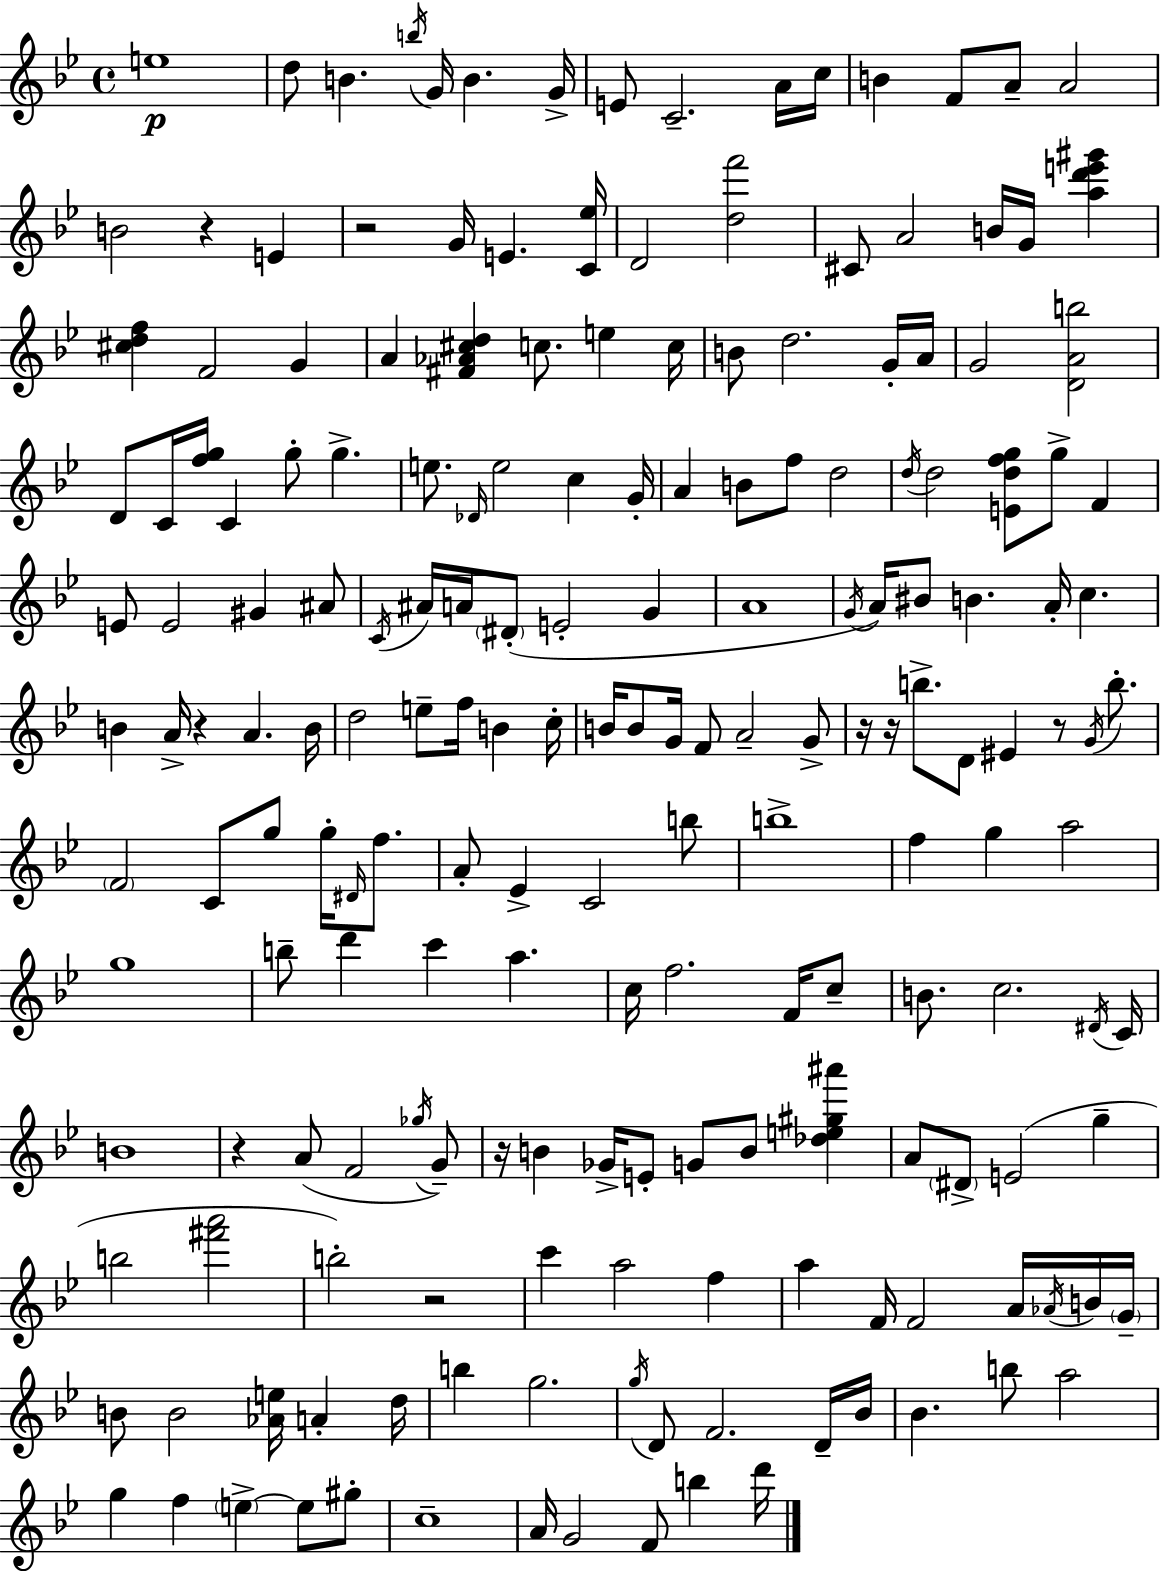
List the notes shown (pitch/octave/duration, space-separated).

E5/w D5/e B4/q. {B5/s} G4/s B4/q. G4/s E4/e C4/h. A4/s C5/s B4/q F4/e A4/e A4/h B4/h R/q E4/q R/h G4/s E4/q. [C4,Eb5]/s D4/h [D5,F6]/h C#4/e A4/h B4/s G4/s [A5,D6,E6,G#6]/q [C#5,D5,F5]/q F4/h G4/q A4/q [F#4,Ab4,C#5,D5]/q C5/e. E5/q C5/s B4/e D5/h. G4/s A4/s G4/h [D4,A4,B5]/h D4/e C4/s [F5,G5]/s C4/q G5/e G5/q. E5/e. {Db4/s} E5/h C5/q G4/s A4/q B4/e F5/e D5/h {D5/s} D5/h [E4,D5,F5,G5]/e G5/e F4/q E4/e E4/h G#4/q A#4/e {C4/s} A#4/s A4/s D#4/e E4/h G4/q A4/w {G4/s} A4/s B#4/e B4/q. A4/s C5/q. B4/q A4/s R/q A4/q. B4/s D5/h E5/e F5/s B4/q C5/s B4/s B4/e G4/s F4/e A4/h G4/e R/s R/s B5/e. D4/e E#4/q R/e {G4/s} B5/e. F4/h C4/e G5/e G5/s {D#4/s} F5/e. A4/e Eb4/q C4/h B5/e B5/w F5/q G5/q A5/h G5/w B5/e D6/q C6/q A5/q. C5/s F5/h. F4/s C5/e B4/e. C5/h. {D#4/s} C4/s B4/w R/q A4/e F4/h {Gb5/s} G4/e R/s B4/q Gb4/s E4/e G4/e B4/e [Db5,E5,G#5,A#6]/q A4/e D#4/e E4/h G5/q B5/h [F#6,A6]/h B5/h R/h C6/q A5/h F5/q A5/q F4/s F4/h A4/s {Ab4/s} B4/s G4/s B4/e B4/h [Ab4,E5]/s A4/q D5/s B5/q G5/h. {G5/s} D4/e F4/h. D4/s Bb4/s Bb4/q. B5/e A5/h G5/q F5/q E5/q E5/e G#5/e C5/w A4/s G4/h F4/e B5/q D6/s